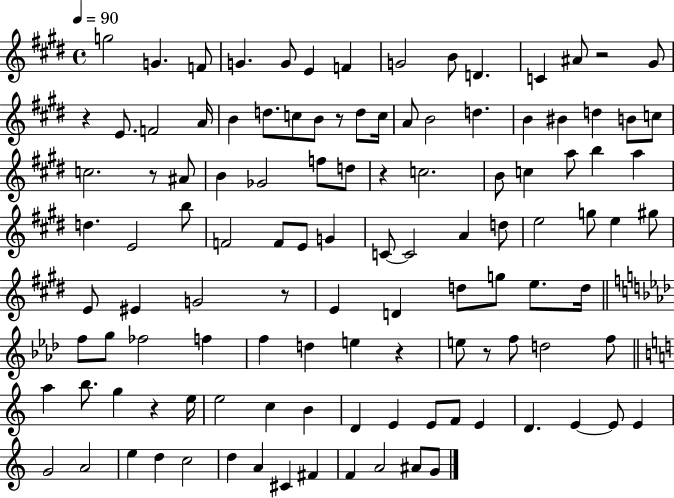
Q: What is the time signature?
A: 4/4